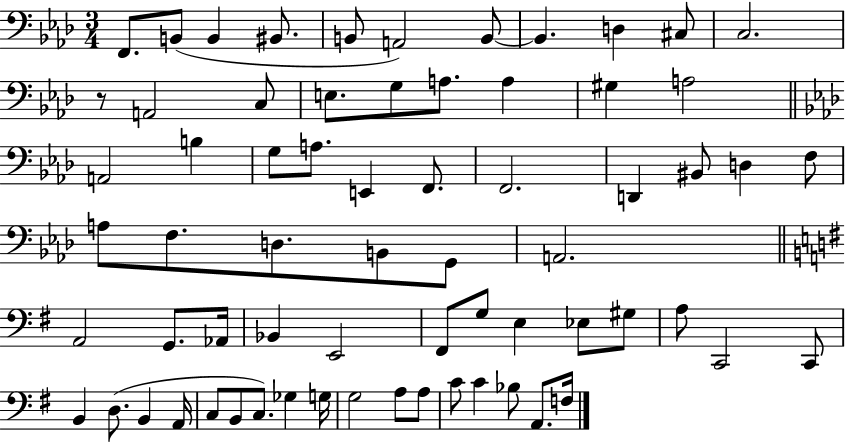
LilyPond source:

{
  \clef bass
  \numericTimeSignature
  \time 3/4
  \key aes \major
  f,8. b,8( b,4 bis,8. | b,8 a,2) b,8~ | b,4. d4 cis8 | c2. | \break r8 a,2 c8 | e8. g8 a8. a4 | gis4 a2 | \bar "||" \break \key aes \major a,2 b4 | g8 a8. e,4 f,8. | f,2. | d,4 bis,8 d4 f8 | \break a8 f8. d8. b,8 g,8 | a,2. | \bar "||" \break \key g \major a,2 g,8. aes,16 | bes,4 e,2 | fis,8 g8 e4 ees8 gis8 | a8 c,2 c,8 | \break b,4 d8.( b,4 a,16 | c8 b,8 c8.) ges4 g16 | g2 a8 a8 | c'8 c'4 bes8 a,8. f16 | \break \bar "|."
}